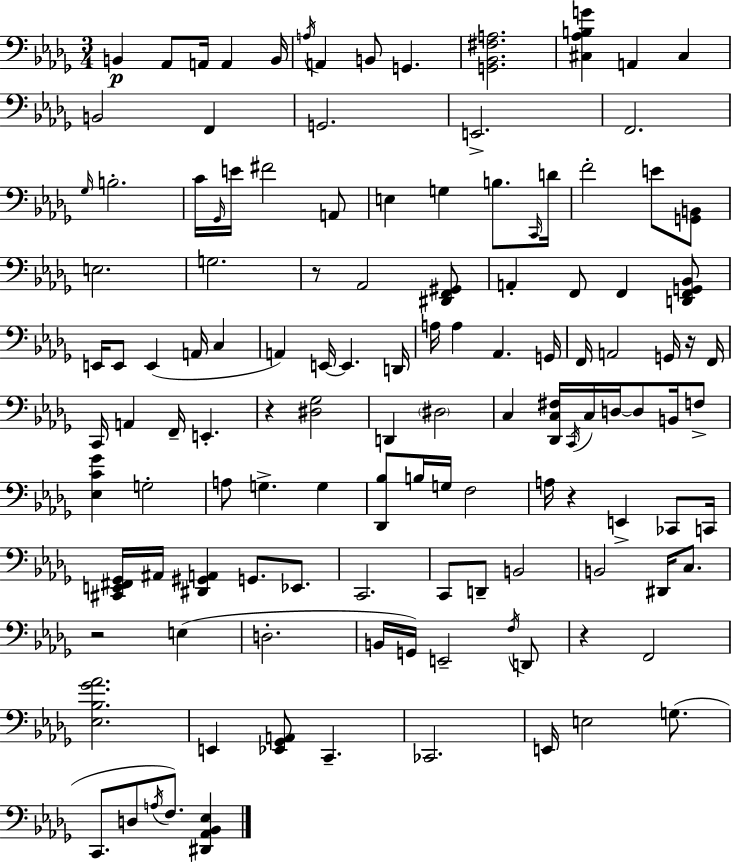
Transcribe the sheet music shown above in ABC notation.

X:1
T:
M:3/4
L:1/8
K:Bbm clef=bass
!p!=B,,2 A,, =A,,/2 =A,,2 =B,,/2 | {/=A,/2} =A,,2 =B,, =G,,3 | [=G,,B,,^F,=A,]6 | [^C,A,=B,=G]2 =A,,2 ^C,2 |
=B,,4 F,,2 | =G,,6 | !accent!=E,,6 | F,,6 |
{G,/2} .=B,6 | C/2 {G,,/2} =E/2 ^F4 =A,, | =E,2 =G,2 =B,3/2 {C,,/2} =D/2 | .F4 =E [=G,,=B,,] |
=E,6 | =G,6 | z A,,4 [^D,,F,,^G,,] | .=A,,2 F,, F,,2 [=D,,F,,=G,,B,,] |
=E,,/2 =E,, (=E,,2 =A,,/2 C,2 | =A,,2) =E,,/2- =E,,3 =D,,/2 | =A,/2 =A,2 _A,,3 =G,,/2 | F,,/2 =A,,4 =G,,/2 z/2 F,,/2 |
C,,/2 =A,,2 !tenuto!F,,/2 .=E,,3 | z2 [^D,G,]4 | =D,,2 ^D,4 | C,2 [D,,C,^F,]/2 {/C,,/2} C,/2 =D,/2- =D, =B,,/2 !accent!=F, |
[E,CG]2 .=G,4 | =A, !accent!=G,3 =G,2 | [D,,B,] =B,/2 =G,/2 F,4 | =A,/2 z2 !accent!=E,,2 _C,, =C,,/2 |
[^C,,=E,,^F,,G,,]/2 ^A,,/2 [^D,,^G,,=A,,]2 =G,,3/2 _E,,3/2 | C,,6 | C,, !tenuto!=D,, =B,,4 | =B,,4 ^D,,/2 C,3/2 |
z4 (=E,2 | .=D,6 | =B,,/2 =G,,/2) !tenuto!=E,,4 {/F,/2} =D,, | z2 F,,4 |
[E,B,GA]6 | =E,,2 [_E,,G,,=A,,] !tenuto!C,,3 | _C,,6 | =E,,/2 =E,4 (=G,3/2 |
C,,3/2 =D, {/=A,/2} F,3/2) [^D,,_A,,B,,E,]2 |]